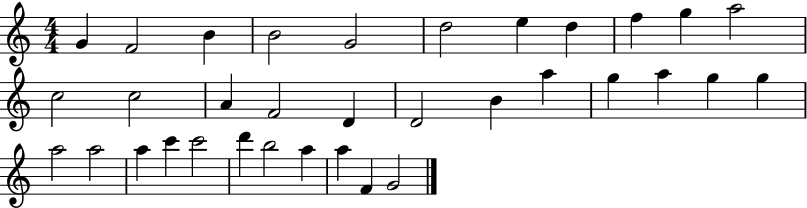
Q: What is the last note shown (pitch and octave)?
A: G4